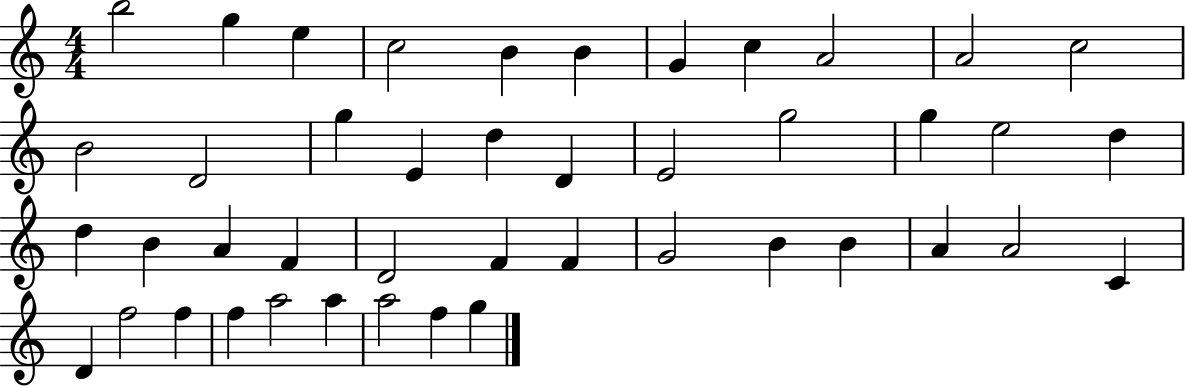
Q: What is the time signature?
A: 4/4